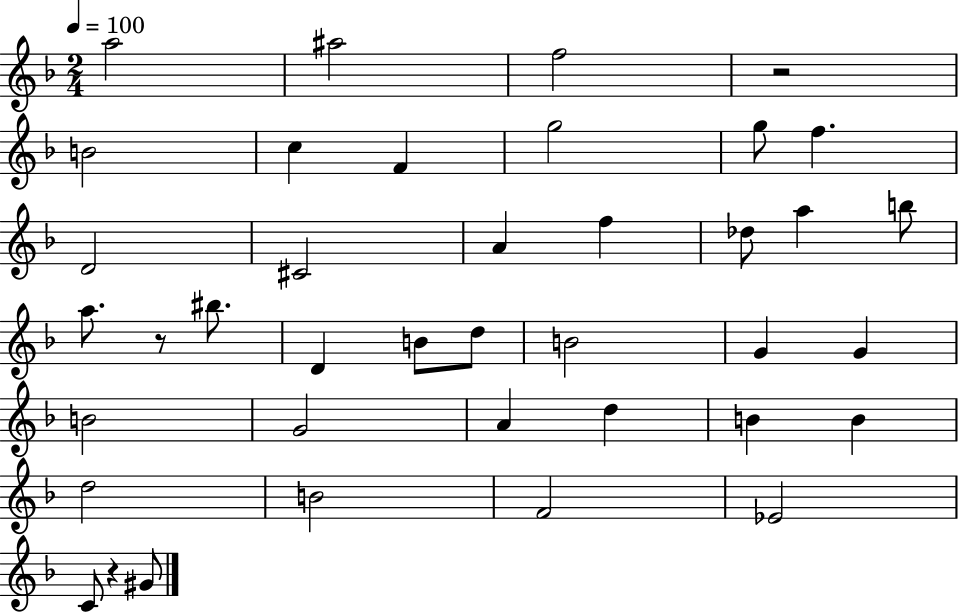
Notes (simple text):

A5/h A#5/h F5/h R/h B4/h C5/q F4/q G5/h G5/e F5/q. D4/h C#4/h A4/q F5/q Db5/e A5/q B5/e A5/e. R/e B#5/e. D4/q B4/e D5/e B4/h G4/q G4/q B4/h G4/h A4/q D5/q B4/q B4/q D5/h B4/h F4/h Eb4/h C4/e R/q G#4/e